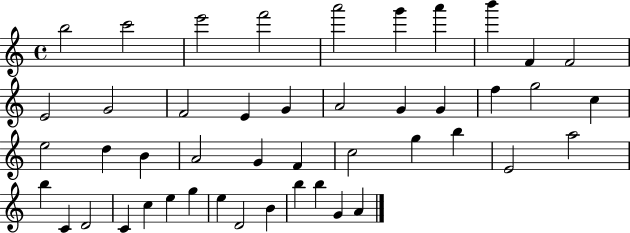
{
  \clef treble
  \time 4/4
  \defaultTimeSignature
  \key c \major
  b''2 c'''2 | e'''2 f'''2 | a'''2 g'''4 a'''4 | b'''4 f'4 f'2 | \break e'2 g'2 | f'2 e'4 g'4 | a'2 g'4 g'4 | f''4 g''2 c''4 | \break e''2 d''4 b'4 | a'2 g'4 f'4 | c''2 g''4 b''4 | e'2 a''2 | \break b''4 c'4 d'2 | c'4 c''4 e''4 g''4 | e''4 d'2 b'4 | b''4 b''4 g'4 a'4 | \break \bar "|."
}